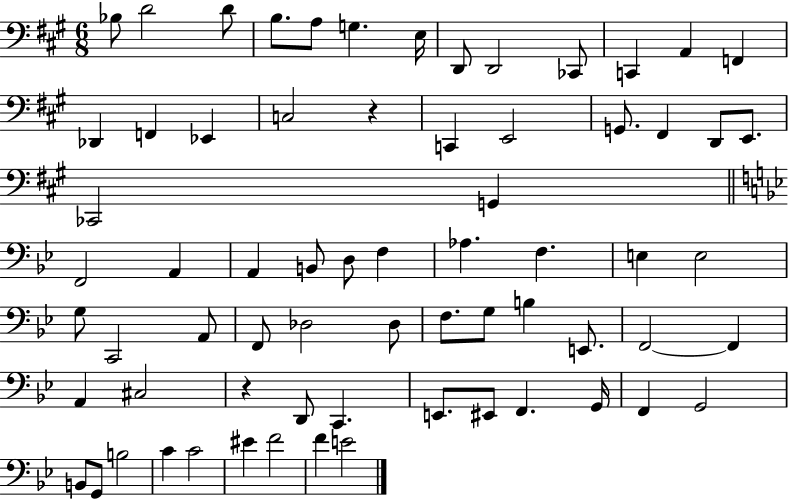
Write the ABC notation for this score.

X:1
T:
M:6/8
L:1/8
K:A clef=bass
_B, D4 D | B,3/2 A, =G,3 E,/2 | D,, D,,4 _C,, | =C,,2 A,,2 =F,,2 |
_D,,2 =F,,2 _E,,2 | =C,4 z2 | =C,,2 E,,4 | =G,,3/2 F,,2 D,, E,,3/2 |
_C,,4 =G,,2 ||
K:Gm clef=bass
F,,4 A,,2 | A,,2 =B,, D, F,2 | _A,3 F,3 | =E,2 =E,4 |
G, C,,4 A,, | F,, _D,4 _D, | F,3/2 G, =B,2 =E,,3/2 | F,,4- F,,2 |
A,,2 ^C,4 | z2 D,, C,,3 | =E,,3/2 ^E,, F,,3 G,,/2 | F,,2 G,,4 |
=B,, G,, =B,4 | C2 C4 | ^E2 F4 | F2 =E4 |]